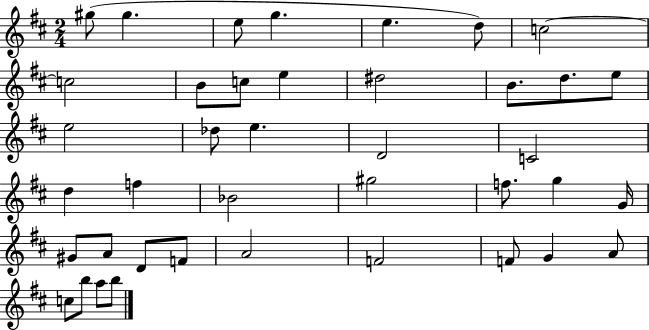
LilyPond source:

{
  \clef treble
  \numericTimeSignature
  \time 2/4
  \key d \major
  gis''8( gis''4. | e''8 g''4. | e''4. d''8) | c''2~ | \break c''2 | b'8 c''8 e''4 | dis''2 | b'8. d''8. e''8 | \break e''2 | des''8 e''4. | d'2 | c'2 | \break d''4 f''4 | bes'2 | gis''2 | f''8. g''4 g'16 | \break gis'8 a'8 d'8 f'8 | a'2 | f'2 | f'8 g'4 a'8 | \break c''8 b''8 a''8 b''8 | \bar "|."
}